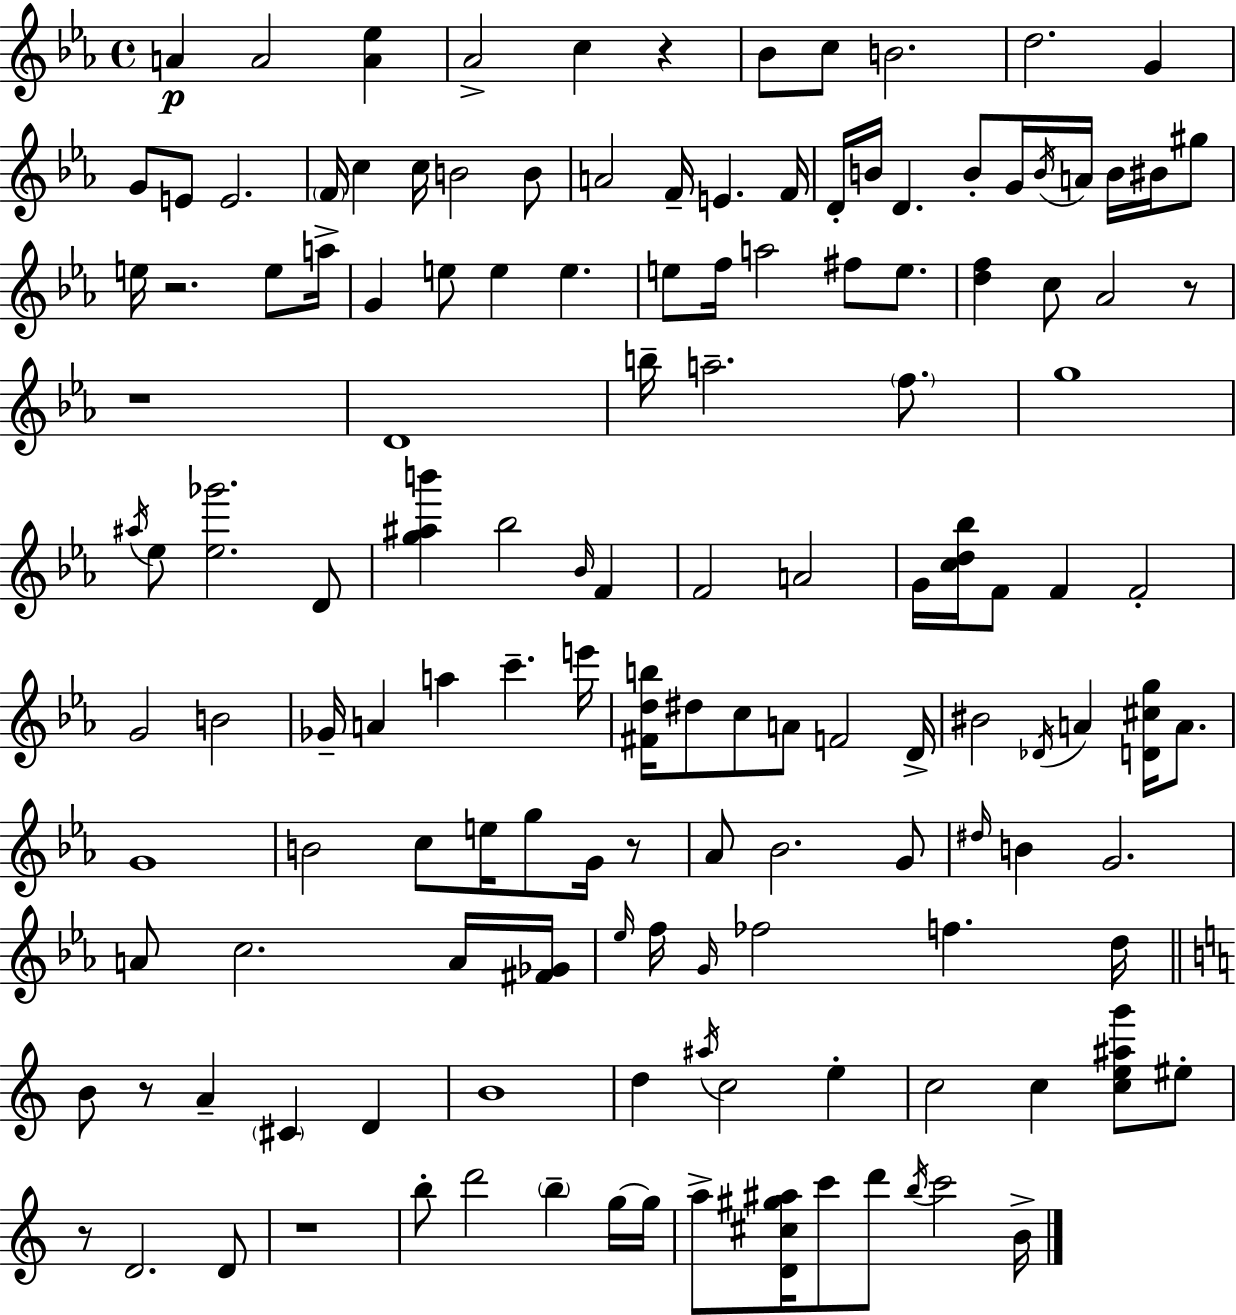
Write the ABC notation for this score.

X:1
T:
M:C
L:1/8
K:Cm
!p!=A2 =A4 [=Ae]2 | !accent!A4 c2 z2 | B c =B6 | d6 G2 |
G =E =E6 | F/2 c2 c/2 =B4 =B | =A4 !tenuto!F/2 =E3 F/2 | .D/2 =B/2 D3 .=B G/2 {/=B/2} =A/2 =B/2 ^B/2 ^g |
=e/2 z6 =e !accent!=a/2 | G2 =e =e2 =e3 | =e f/2 =a4 ^f =e3/2 | [df]2 c A4 z |
z8 | D8 | !tenuto!=b/2 !tenuto!=a6 f3/2 | g8 |
{/^a/2} e [e_g']6 D | [g^a=b']2 _b4 {_B/2} F2 | F4 =A4 | G/2 [cdb]/2 F F2 .F4 |
G4 =B4 | !tenuto!_G/2 =A2 =a2 !tenuto!c'3 =e'/2 | [^Fd=b]/2 ^d c =A =F4 !accent!=D/2 | ^B4 {/_D/2} =A2 [=D^cg]/2 =A3/2 |
G8 | =B4 c =e/2 g G/2 z | A B6 G | {^d/2} =B2 G6 |
=A c6 =A/2 [^F_G]/2 | {e/2} f/2 {G/2} _f4 =f3 d/2 ||
K:C
B z !tenuto!A2 ^C2 D2 | B8 | d2 {/^a/2} c4 .e2 | c4 c2 [ce^ag'] .^e |
z D6 D | z8 | .b d'4 !tenuto!b2 g/2- g/2 | !accent!a [D^c^g^a]/2 =c' d' {/b/2} =c'4 !accent!B/2 |]